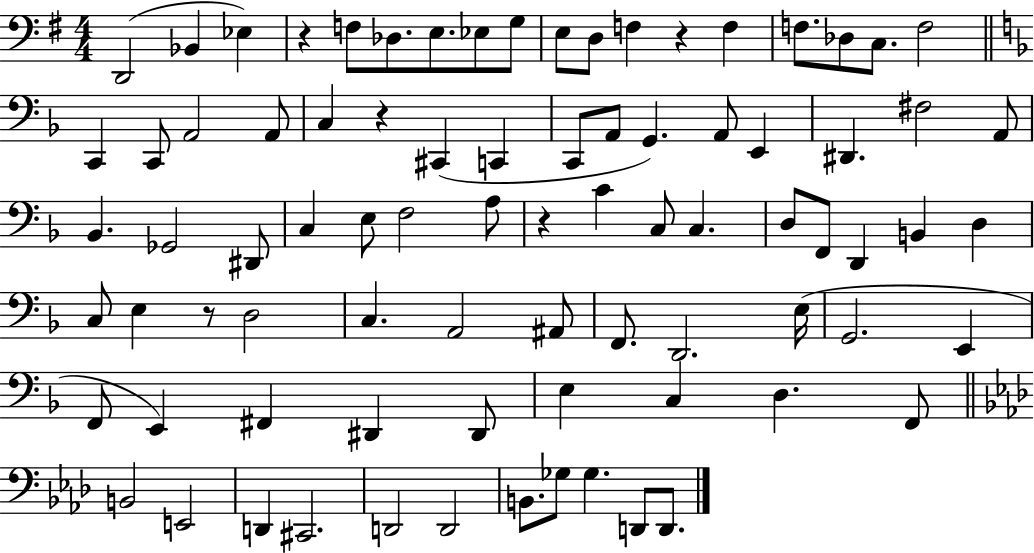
{
  \clef bass
  \numericTimeSignature
  \time 4/4
  \key g \major
  d,2( bes,4 ees4) | r4 f8 des8. e8. ees8 g8 | e8 d8 f4 r4 f4 | f8. des8 c8. f2 | \break \bar "||" \break \key d \minor c,4 c,8 a,2 a,8 | c4 r4 cis,4( c,4 | c,8 a,8 g,4.) a,8 e,4 | dis,4. fis2 a,8 | \break bes,4. ges,2 dis,8 | c4 e8 f2 a8 | r4 c'4 c8 c4. | d8 f,8 d,4 b,4 d4 | \break c8 e4 r8 d2 | c4. a,2 ais,8 | f,8. d,2. e16( | g,2. e,4 | \break f,8 e,4) fis,4 dis,4 dis,8 | e4 c4 d4. f,8 | \bar "||" \break \key f \minor b,2 e,2 | d,4 cis,2. | d,2 d,2 | b,8. ges8 ges4. d,8 d,8. | \break \bar "|."
}